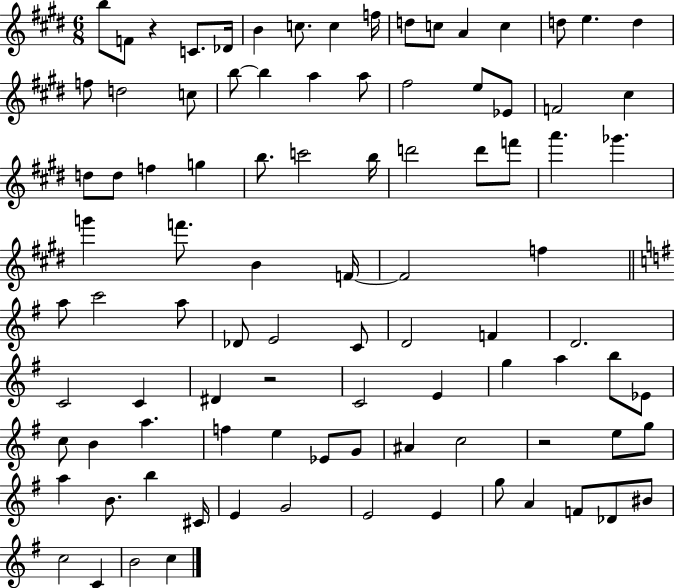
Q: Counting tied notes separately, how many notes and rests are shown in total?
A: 94